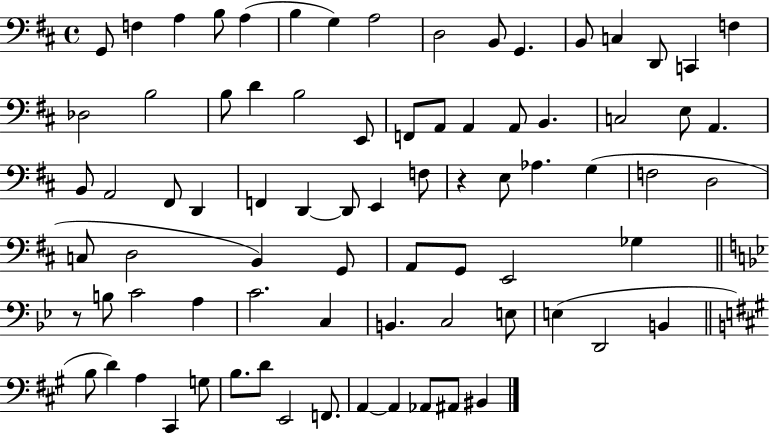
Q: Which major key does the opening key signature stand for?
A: D major